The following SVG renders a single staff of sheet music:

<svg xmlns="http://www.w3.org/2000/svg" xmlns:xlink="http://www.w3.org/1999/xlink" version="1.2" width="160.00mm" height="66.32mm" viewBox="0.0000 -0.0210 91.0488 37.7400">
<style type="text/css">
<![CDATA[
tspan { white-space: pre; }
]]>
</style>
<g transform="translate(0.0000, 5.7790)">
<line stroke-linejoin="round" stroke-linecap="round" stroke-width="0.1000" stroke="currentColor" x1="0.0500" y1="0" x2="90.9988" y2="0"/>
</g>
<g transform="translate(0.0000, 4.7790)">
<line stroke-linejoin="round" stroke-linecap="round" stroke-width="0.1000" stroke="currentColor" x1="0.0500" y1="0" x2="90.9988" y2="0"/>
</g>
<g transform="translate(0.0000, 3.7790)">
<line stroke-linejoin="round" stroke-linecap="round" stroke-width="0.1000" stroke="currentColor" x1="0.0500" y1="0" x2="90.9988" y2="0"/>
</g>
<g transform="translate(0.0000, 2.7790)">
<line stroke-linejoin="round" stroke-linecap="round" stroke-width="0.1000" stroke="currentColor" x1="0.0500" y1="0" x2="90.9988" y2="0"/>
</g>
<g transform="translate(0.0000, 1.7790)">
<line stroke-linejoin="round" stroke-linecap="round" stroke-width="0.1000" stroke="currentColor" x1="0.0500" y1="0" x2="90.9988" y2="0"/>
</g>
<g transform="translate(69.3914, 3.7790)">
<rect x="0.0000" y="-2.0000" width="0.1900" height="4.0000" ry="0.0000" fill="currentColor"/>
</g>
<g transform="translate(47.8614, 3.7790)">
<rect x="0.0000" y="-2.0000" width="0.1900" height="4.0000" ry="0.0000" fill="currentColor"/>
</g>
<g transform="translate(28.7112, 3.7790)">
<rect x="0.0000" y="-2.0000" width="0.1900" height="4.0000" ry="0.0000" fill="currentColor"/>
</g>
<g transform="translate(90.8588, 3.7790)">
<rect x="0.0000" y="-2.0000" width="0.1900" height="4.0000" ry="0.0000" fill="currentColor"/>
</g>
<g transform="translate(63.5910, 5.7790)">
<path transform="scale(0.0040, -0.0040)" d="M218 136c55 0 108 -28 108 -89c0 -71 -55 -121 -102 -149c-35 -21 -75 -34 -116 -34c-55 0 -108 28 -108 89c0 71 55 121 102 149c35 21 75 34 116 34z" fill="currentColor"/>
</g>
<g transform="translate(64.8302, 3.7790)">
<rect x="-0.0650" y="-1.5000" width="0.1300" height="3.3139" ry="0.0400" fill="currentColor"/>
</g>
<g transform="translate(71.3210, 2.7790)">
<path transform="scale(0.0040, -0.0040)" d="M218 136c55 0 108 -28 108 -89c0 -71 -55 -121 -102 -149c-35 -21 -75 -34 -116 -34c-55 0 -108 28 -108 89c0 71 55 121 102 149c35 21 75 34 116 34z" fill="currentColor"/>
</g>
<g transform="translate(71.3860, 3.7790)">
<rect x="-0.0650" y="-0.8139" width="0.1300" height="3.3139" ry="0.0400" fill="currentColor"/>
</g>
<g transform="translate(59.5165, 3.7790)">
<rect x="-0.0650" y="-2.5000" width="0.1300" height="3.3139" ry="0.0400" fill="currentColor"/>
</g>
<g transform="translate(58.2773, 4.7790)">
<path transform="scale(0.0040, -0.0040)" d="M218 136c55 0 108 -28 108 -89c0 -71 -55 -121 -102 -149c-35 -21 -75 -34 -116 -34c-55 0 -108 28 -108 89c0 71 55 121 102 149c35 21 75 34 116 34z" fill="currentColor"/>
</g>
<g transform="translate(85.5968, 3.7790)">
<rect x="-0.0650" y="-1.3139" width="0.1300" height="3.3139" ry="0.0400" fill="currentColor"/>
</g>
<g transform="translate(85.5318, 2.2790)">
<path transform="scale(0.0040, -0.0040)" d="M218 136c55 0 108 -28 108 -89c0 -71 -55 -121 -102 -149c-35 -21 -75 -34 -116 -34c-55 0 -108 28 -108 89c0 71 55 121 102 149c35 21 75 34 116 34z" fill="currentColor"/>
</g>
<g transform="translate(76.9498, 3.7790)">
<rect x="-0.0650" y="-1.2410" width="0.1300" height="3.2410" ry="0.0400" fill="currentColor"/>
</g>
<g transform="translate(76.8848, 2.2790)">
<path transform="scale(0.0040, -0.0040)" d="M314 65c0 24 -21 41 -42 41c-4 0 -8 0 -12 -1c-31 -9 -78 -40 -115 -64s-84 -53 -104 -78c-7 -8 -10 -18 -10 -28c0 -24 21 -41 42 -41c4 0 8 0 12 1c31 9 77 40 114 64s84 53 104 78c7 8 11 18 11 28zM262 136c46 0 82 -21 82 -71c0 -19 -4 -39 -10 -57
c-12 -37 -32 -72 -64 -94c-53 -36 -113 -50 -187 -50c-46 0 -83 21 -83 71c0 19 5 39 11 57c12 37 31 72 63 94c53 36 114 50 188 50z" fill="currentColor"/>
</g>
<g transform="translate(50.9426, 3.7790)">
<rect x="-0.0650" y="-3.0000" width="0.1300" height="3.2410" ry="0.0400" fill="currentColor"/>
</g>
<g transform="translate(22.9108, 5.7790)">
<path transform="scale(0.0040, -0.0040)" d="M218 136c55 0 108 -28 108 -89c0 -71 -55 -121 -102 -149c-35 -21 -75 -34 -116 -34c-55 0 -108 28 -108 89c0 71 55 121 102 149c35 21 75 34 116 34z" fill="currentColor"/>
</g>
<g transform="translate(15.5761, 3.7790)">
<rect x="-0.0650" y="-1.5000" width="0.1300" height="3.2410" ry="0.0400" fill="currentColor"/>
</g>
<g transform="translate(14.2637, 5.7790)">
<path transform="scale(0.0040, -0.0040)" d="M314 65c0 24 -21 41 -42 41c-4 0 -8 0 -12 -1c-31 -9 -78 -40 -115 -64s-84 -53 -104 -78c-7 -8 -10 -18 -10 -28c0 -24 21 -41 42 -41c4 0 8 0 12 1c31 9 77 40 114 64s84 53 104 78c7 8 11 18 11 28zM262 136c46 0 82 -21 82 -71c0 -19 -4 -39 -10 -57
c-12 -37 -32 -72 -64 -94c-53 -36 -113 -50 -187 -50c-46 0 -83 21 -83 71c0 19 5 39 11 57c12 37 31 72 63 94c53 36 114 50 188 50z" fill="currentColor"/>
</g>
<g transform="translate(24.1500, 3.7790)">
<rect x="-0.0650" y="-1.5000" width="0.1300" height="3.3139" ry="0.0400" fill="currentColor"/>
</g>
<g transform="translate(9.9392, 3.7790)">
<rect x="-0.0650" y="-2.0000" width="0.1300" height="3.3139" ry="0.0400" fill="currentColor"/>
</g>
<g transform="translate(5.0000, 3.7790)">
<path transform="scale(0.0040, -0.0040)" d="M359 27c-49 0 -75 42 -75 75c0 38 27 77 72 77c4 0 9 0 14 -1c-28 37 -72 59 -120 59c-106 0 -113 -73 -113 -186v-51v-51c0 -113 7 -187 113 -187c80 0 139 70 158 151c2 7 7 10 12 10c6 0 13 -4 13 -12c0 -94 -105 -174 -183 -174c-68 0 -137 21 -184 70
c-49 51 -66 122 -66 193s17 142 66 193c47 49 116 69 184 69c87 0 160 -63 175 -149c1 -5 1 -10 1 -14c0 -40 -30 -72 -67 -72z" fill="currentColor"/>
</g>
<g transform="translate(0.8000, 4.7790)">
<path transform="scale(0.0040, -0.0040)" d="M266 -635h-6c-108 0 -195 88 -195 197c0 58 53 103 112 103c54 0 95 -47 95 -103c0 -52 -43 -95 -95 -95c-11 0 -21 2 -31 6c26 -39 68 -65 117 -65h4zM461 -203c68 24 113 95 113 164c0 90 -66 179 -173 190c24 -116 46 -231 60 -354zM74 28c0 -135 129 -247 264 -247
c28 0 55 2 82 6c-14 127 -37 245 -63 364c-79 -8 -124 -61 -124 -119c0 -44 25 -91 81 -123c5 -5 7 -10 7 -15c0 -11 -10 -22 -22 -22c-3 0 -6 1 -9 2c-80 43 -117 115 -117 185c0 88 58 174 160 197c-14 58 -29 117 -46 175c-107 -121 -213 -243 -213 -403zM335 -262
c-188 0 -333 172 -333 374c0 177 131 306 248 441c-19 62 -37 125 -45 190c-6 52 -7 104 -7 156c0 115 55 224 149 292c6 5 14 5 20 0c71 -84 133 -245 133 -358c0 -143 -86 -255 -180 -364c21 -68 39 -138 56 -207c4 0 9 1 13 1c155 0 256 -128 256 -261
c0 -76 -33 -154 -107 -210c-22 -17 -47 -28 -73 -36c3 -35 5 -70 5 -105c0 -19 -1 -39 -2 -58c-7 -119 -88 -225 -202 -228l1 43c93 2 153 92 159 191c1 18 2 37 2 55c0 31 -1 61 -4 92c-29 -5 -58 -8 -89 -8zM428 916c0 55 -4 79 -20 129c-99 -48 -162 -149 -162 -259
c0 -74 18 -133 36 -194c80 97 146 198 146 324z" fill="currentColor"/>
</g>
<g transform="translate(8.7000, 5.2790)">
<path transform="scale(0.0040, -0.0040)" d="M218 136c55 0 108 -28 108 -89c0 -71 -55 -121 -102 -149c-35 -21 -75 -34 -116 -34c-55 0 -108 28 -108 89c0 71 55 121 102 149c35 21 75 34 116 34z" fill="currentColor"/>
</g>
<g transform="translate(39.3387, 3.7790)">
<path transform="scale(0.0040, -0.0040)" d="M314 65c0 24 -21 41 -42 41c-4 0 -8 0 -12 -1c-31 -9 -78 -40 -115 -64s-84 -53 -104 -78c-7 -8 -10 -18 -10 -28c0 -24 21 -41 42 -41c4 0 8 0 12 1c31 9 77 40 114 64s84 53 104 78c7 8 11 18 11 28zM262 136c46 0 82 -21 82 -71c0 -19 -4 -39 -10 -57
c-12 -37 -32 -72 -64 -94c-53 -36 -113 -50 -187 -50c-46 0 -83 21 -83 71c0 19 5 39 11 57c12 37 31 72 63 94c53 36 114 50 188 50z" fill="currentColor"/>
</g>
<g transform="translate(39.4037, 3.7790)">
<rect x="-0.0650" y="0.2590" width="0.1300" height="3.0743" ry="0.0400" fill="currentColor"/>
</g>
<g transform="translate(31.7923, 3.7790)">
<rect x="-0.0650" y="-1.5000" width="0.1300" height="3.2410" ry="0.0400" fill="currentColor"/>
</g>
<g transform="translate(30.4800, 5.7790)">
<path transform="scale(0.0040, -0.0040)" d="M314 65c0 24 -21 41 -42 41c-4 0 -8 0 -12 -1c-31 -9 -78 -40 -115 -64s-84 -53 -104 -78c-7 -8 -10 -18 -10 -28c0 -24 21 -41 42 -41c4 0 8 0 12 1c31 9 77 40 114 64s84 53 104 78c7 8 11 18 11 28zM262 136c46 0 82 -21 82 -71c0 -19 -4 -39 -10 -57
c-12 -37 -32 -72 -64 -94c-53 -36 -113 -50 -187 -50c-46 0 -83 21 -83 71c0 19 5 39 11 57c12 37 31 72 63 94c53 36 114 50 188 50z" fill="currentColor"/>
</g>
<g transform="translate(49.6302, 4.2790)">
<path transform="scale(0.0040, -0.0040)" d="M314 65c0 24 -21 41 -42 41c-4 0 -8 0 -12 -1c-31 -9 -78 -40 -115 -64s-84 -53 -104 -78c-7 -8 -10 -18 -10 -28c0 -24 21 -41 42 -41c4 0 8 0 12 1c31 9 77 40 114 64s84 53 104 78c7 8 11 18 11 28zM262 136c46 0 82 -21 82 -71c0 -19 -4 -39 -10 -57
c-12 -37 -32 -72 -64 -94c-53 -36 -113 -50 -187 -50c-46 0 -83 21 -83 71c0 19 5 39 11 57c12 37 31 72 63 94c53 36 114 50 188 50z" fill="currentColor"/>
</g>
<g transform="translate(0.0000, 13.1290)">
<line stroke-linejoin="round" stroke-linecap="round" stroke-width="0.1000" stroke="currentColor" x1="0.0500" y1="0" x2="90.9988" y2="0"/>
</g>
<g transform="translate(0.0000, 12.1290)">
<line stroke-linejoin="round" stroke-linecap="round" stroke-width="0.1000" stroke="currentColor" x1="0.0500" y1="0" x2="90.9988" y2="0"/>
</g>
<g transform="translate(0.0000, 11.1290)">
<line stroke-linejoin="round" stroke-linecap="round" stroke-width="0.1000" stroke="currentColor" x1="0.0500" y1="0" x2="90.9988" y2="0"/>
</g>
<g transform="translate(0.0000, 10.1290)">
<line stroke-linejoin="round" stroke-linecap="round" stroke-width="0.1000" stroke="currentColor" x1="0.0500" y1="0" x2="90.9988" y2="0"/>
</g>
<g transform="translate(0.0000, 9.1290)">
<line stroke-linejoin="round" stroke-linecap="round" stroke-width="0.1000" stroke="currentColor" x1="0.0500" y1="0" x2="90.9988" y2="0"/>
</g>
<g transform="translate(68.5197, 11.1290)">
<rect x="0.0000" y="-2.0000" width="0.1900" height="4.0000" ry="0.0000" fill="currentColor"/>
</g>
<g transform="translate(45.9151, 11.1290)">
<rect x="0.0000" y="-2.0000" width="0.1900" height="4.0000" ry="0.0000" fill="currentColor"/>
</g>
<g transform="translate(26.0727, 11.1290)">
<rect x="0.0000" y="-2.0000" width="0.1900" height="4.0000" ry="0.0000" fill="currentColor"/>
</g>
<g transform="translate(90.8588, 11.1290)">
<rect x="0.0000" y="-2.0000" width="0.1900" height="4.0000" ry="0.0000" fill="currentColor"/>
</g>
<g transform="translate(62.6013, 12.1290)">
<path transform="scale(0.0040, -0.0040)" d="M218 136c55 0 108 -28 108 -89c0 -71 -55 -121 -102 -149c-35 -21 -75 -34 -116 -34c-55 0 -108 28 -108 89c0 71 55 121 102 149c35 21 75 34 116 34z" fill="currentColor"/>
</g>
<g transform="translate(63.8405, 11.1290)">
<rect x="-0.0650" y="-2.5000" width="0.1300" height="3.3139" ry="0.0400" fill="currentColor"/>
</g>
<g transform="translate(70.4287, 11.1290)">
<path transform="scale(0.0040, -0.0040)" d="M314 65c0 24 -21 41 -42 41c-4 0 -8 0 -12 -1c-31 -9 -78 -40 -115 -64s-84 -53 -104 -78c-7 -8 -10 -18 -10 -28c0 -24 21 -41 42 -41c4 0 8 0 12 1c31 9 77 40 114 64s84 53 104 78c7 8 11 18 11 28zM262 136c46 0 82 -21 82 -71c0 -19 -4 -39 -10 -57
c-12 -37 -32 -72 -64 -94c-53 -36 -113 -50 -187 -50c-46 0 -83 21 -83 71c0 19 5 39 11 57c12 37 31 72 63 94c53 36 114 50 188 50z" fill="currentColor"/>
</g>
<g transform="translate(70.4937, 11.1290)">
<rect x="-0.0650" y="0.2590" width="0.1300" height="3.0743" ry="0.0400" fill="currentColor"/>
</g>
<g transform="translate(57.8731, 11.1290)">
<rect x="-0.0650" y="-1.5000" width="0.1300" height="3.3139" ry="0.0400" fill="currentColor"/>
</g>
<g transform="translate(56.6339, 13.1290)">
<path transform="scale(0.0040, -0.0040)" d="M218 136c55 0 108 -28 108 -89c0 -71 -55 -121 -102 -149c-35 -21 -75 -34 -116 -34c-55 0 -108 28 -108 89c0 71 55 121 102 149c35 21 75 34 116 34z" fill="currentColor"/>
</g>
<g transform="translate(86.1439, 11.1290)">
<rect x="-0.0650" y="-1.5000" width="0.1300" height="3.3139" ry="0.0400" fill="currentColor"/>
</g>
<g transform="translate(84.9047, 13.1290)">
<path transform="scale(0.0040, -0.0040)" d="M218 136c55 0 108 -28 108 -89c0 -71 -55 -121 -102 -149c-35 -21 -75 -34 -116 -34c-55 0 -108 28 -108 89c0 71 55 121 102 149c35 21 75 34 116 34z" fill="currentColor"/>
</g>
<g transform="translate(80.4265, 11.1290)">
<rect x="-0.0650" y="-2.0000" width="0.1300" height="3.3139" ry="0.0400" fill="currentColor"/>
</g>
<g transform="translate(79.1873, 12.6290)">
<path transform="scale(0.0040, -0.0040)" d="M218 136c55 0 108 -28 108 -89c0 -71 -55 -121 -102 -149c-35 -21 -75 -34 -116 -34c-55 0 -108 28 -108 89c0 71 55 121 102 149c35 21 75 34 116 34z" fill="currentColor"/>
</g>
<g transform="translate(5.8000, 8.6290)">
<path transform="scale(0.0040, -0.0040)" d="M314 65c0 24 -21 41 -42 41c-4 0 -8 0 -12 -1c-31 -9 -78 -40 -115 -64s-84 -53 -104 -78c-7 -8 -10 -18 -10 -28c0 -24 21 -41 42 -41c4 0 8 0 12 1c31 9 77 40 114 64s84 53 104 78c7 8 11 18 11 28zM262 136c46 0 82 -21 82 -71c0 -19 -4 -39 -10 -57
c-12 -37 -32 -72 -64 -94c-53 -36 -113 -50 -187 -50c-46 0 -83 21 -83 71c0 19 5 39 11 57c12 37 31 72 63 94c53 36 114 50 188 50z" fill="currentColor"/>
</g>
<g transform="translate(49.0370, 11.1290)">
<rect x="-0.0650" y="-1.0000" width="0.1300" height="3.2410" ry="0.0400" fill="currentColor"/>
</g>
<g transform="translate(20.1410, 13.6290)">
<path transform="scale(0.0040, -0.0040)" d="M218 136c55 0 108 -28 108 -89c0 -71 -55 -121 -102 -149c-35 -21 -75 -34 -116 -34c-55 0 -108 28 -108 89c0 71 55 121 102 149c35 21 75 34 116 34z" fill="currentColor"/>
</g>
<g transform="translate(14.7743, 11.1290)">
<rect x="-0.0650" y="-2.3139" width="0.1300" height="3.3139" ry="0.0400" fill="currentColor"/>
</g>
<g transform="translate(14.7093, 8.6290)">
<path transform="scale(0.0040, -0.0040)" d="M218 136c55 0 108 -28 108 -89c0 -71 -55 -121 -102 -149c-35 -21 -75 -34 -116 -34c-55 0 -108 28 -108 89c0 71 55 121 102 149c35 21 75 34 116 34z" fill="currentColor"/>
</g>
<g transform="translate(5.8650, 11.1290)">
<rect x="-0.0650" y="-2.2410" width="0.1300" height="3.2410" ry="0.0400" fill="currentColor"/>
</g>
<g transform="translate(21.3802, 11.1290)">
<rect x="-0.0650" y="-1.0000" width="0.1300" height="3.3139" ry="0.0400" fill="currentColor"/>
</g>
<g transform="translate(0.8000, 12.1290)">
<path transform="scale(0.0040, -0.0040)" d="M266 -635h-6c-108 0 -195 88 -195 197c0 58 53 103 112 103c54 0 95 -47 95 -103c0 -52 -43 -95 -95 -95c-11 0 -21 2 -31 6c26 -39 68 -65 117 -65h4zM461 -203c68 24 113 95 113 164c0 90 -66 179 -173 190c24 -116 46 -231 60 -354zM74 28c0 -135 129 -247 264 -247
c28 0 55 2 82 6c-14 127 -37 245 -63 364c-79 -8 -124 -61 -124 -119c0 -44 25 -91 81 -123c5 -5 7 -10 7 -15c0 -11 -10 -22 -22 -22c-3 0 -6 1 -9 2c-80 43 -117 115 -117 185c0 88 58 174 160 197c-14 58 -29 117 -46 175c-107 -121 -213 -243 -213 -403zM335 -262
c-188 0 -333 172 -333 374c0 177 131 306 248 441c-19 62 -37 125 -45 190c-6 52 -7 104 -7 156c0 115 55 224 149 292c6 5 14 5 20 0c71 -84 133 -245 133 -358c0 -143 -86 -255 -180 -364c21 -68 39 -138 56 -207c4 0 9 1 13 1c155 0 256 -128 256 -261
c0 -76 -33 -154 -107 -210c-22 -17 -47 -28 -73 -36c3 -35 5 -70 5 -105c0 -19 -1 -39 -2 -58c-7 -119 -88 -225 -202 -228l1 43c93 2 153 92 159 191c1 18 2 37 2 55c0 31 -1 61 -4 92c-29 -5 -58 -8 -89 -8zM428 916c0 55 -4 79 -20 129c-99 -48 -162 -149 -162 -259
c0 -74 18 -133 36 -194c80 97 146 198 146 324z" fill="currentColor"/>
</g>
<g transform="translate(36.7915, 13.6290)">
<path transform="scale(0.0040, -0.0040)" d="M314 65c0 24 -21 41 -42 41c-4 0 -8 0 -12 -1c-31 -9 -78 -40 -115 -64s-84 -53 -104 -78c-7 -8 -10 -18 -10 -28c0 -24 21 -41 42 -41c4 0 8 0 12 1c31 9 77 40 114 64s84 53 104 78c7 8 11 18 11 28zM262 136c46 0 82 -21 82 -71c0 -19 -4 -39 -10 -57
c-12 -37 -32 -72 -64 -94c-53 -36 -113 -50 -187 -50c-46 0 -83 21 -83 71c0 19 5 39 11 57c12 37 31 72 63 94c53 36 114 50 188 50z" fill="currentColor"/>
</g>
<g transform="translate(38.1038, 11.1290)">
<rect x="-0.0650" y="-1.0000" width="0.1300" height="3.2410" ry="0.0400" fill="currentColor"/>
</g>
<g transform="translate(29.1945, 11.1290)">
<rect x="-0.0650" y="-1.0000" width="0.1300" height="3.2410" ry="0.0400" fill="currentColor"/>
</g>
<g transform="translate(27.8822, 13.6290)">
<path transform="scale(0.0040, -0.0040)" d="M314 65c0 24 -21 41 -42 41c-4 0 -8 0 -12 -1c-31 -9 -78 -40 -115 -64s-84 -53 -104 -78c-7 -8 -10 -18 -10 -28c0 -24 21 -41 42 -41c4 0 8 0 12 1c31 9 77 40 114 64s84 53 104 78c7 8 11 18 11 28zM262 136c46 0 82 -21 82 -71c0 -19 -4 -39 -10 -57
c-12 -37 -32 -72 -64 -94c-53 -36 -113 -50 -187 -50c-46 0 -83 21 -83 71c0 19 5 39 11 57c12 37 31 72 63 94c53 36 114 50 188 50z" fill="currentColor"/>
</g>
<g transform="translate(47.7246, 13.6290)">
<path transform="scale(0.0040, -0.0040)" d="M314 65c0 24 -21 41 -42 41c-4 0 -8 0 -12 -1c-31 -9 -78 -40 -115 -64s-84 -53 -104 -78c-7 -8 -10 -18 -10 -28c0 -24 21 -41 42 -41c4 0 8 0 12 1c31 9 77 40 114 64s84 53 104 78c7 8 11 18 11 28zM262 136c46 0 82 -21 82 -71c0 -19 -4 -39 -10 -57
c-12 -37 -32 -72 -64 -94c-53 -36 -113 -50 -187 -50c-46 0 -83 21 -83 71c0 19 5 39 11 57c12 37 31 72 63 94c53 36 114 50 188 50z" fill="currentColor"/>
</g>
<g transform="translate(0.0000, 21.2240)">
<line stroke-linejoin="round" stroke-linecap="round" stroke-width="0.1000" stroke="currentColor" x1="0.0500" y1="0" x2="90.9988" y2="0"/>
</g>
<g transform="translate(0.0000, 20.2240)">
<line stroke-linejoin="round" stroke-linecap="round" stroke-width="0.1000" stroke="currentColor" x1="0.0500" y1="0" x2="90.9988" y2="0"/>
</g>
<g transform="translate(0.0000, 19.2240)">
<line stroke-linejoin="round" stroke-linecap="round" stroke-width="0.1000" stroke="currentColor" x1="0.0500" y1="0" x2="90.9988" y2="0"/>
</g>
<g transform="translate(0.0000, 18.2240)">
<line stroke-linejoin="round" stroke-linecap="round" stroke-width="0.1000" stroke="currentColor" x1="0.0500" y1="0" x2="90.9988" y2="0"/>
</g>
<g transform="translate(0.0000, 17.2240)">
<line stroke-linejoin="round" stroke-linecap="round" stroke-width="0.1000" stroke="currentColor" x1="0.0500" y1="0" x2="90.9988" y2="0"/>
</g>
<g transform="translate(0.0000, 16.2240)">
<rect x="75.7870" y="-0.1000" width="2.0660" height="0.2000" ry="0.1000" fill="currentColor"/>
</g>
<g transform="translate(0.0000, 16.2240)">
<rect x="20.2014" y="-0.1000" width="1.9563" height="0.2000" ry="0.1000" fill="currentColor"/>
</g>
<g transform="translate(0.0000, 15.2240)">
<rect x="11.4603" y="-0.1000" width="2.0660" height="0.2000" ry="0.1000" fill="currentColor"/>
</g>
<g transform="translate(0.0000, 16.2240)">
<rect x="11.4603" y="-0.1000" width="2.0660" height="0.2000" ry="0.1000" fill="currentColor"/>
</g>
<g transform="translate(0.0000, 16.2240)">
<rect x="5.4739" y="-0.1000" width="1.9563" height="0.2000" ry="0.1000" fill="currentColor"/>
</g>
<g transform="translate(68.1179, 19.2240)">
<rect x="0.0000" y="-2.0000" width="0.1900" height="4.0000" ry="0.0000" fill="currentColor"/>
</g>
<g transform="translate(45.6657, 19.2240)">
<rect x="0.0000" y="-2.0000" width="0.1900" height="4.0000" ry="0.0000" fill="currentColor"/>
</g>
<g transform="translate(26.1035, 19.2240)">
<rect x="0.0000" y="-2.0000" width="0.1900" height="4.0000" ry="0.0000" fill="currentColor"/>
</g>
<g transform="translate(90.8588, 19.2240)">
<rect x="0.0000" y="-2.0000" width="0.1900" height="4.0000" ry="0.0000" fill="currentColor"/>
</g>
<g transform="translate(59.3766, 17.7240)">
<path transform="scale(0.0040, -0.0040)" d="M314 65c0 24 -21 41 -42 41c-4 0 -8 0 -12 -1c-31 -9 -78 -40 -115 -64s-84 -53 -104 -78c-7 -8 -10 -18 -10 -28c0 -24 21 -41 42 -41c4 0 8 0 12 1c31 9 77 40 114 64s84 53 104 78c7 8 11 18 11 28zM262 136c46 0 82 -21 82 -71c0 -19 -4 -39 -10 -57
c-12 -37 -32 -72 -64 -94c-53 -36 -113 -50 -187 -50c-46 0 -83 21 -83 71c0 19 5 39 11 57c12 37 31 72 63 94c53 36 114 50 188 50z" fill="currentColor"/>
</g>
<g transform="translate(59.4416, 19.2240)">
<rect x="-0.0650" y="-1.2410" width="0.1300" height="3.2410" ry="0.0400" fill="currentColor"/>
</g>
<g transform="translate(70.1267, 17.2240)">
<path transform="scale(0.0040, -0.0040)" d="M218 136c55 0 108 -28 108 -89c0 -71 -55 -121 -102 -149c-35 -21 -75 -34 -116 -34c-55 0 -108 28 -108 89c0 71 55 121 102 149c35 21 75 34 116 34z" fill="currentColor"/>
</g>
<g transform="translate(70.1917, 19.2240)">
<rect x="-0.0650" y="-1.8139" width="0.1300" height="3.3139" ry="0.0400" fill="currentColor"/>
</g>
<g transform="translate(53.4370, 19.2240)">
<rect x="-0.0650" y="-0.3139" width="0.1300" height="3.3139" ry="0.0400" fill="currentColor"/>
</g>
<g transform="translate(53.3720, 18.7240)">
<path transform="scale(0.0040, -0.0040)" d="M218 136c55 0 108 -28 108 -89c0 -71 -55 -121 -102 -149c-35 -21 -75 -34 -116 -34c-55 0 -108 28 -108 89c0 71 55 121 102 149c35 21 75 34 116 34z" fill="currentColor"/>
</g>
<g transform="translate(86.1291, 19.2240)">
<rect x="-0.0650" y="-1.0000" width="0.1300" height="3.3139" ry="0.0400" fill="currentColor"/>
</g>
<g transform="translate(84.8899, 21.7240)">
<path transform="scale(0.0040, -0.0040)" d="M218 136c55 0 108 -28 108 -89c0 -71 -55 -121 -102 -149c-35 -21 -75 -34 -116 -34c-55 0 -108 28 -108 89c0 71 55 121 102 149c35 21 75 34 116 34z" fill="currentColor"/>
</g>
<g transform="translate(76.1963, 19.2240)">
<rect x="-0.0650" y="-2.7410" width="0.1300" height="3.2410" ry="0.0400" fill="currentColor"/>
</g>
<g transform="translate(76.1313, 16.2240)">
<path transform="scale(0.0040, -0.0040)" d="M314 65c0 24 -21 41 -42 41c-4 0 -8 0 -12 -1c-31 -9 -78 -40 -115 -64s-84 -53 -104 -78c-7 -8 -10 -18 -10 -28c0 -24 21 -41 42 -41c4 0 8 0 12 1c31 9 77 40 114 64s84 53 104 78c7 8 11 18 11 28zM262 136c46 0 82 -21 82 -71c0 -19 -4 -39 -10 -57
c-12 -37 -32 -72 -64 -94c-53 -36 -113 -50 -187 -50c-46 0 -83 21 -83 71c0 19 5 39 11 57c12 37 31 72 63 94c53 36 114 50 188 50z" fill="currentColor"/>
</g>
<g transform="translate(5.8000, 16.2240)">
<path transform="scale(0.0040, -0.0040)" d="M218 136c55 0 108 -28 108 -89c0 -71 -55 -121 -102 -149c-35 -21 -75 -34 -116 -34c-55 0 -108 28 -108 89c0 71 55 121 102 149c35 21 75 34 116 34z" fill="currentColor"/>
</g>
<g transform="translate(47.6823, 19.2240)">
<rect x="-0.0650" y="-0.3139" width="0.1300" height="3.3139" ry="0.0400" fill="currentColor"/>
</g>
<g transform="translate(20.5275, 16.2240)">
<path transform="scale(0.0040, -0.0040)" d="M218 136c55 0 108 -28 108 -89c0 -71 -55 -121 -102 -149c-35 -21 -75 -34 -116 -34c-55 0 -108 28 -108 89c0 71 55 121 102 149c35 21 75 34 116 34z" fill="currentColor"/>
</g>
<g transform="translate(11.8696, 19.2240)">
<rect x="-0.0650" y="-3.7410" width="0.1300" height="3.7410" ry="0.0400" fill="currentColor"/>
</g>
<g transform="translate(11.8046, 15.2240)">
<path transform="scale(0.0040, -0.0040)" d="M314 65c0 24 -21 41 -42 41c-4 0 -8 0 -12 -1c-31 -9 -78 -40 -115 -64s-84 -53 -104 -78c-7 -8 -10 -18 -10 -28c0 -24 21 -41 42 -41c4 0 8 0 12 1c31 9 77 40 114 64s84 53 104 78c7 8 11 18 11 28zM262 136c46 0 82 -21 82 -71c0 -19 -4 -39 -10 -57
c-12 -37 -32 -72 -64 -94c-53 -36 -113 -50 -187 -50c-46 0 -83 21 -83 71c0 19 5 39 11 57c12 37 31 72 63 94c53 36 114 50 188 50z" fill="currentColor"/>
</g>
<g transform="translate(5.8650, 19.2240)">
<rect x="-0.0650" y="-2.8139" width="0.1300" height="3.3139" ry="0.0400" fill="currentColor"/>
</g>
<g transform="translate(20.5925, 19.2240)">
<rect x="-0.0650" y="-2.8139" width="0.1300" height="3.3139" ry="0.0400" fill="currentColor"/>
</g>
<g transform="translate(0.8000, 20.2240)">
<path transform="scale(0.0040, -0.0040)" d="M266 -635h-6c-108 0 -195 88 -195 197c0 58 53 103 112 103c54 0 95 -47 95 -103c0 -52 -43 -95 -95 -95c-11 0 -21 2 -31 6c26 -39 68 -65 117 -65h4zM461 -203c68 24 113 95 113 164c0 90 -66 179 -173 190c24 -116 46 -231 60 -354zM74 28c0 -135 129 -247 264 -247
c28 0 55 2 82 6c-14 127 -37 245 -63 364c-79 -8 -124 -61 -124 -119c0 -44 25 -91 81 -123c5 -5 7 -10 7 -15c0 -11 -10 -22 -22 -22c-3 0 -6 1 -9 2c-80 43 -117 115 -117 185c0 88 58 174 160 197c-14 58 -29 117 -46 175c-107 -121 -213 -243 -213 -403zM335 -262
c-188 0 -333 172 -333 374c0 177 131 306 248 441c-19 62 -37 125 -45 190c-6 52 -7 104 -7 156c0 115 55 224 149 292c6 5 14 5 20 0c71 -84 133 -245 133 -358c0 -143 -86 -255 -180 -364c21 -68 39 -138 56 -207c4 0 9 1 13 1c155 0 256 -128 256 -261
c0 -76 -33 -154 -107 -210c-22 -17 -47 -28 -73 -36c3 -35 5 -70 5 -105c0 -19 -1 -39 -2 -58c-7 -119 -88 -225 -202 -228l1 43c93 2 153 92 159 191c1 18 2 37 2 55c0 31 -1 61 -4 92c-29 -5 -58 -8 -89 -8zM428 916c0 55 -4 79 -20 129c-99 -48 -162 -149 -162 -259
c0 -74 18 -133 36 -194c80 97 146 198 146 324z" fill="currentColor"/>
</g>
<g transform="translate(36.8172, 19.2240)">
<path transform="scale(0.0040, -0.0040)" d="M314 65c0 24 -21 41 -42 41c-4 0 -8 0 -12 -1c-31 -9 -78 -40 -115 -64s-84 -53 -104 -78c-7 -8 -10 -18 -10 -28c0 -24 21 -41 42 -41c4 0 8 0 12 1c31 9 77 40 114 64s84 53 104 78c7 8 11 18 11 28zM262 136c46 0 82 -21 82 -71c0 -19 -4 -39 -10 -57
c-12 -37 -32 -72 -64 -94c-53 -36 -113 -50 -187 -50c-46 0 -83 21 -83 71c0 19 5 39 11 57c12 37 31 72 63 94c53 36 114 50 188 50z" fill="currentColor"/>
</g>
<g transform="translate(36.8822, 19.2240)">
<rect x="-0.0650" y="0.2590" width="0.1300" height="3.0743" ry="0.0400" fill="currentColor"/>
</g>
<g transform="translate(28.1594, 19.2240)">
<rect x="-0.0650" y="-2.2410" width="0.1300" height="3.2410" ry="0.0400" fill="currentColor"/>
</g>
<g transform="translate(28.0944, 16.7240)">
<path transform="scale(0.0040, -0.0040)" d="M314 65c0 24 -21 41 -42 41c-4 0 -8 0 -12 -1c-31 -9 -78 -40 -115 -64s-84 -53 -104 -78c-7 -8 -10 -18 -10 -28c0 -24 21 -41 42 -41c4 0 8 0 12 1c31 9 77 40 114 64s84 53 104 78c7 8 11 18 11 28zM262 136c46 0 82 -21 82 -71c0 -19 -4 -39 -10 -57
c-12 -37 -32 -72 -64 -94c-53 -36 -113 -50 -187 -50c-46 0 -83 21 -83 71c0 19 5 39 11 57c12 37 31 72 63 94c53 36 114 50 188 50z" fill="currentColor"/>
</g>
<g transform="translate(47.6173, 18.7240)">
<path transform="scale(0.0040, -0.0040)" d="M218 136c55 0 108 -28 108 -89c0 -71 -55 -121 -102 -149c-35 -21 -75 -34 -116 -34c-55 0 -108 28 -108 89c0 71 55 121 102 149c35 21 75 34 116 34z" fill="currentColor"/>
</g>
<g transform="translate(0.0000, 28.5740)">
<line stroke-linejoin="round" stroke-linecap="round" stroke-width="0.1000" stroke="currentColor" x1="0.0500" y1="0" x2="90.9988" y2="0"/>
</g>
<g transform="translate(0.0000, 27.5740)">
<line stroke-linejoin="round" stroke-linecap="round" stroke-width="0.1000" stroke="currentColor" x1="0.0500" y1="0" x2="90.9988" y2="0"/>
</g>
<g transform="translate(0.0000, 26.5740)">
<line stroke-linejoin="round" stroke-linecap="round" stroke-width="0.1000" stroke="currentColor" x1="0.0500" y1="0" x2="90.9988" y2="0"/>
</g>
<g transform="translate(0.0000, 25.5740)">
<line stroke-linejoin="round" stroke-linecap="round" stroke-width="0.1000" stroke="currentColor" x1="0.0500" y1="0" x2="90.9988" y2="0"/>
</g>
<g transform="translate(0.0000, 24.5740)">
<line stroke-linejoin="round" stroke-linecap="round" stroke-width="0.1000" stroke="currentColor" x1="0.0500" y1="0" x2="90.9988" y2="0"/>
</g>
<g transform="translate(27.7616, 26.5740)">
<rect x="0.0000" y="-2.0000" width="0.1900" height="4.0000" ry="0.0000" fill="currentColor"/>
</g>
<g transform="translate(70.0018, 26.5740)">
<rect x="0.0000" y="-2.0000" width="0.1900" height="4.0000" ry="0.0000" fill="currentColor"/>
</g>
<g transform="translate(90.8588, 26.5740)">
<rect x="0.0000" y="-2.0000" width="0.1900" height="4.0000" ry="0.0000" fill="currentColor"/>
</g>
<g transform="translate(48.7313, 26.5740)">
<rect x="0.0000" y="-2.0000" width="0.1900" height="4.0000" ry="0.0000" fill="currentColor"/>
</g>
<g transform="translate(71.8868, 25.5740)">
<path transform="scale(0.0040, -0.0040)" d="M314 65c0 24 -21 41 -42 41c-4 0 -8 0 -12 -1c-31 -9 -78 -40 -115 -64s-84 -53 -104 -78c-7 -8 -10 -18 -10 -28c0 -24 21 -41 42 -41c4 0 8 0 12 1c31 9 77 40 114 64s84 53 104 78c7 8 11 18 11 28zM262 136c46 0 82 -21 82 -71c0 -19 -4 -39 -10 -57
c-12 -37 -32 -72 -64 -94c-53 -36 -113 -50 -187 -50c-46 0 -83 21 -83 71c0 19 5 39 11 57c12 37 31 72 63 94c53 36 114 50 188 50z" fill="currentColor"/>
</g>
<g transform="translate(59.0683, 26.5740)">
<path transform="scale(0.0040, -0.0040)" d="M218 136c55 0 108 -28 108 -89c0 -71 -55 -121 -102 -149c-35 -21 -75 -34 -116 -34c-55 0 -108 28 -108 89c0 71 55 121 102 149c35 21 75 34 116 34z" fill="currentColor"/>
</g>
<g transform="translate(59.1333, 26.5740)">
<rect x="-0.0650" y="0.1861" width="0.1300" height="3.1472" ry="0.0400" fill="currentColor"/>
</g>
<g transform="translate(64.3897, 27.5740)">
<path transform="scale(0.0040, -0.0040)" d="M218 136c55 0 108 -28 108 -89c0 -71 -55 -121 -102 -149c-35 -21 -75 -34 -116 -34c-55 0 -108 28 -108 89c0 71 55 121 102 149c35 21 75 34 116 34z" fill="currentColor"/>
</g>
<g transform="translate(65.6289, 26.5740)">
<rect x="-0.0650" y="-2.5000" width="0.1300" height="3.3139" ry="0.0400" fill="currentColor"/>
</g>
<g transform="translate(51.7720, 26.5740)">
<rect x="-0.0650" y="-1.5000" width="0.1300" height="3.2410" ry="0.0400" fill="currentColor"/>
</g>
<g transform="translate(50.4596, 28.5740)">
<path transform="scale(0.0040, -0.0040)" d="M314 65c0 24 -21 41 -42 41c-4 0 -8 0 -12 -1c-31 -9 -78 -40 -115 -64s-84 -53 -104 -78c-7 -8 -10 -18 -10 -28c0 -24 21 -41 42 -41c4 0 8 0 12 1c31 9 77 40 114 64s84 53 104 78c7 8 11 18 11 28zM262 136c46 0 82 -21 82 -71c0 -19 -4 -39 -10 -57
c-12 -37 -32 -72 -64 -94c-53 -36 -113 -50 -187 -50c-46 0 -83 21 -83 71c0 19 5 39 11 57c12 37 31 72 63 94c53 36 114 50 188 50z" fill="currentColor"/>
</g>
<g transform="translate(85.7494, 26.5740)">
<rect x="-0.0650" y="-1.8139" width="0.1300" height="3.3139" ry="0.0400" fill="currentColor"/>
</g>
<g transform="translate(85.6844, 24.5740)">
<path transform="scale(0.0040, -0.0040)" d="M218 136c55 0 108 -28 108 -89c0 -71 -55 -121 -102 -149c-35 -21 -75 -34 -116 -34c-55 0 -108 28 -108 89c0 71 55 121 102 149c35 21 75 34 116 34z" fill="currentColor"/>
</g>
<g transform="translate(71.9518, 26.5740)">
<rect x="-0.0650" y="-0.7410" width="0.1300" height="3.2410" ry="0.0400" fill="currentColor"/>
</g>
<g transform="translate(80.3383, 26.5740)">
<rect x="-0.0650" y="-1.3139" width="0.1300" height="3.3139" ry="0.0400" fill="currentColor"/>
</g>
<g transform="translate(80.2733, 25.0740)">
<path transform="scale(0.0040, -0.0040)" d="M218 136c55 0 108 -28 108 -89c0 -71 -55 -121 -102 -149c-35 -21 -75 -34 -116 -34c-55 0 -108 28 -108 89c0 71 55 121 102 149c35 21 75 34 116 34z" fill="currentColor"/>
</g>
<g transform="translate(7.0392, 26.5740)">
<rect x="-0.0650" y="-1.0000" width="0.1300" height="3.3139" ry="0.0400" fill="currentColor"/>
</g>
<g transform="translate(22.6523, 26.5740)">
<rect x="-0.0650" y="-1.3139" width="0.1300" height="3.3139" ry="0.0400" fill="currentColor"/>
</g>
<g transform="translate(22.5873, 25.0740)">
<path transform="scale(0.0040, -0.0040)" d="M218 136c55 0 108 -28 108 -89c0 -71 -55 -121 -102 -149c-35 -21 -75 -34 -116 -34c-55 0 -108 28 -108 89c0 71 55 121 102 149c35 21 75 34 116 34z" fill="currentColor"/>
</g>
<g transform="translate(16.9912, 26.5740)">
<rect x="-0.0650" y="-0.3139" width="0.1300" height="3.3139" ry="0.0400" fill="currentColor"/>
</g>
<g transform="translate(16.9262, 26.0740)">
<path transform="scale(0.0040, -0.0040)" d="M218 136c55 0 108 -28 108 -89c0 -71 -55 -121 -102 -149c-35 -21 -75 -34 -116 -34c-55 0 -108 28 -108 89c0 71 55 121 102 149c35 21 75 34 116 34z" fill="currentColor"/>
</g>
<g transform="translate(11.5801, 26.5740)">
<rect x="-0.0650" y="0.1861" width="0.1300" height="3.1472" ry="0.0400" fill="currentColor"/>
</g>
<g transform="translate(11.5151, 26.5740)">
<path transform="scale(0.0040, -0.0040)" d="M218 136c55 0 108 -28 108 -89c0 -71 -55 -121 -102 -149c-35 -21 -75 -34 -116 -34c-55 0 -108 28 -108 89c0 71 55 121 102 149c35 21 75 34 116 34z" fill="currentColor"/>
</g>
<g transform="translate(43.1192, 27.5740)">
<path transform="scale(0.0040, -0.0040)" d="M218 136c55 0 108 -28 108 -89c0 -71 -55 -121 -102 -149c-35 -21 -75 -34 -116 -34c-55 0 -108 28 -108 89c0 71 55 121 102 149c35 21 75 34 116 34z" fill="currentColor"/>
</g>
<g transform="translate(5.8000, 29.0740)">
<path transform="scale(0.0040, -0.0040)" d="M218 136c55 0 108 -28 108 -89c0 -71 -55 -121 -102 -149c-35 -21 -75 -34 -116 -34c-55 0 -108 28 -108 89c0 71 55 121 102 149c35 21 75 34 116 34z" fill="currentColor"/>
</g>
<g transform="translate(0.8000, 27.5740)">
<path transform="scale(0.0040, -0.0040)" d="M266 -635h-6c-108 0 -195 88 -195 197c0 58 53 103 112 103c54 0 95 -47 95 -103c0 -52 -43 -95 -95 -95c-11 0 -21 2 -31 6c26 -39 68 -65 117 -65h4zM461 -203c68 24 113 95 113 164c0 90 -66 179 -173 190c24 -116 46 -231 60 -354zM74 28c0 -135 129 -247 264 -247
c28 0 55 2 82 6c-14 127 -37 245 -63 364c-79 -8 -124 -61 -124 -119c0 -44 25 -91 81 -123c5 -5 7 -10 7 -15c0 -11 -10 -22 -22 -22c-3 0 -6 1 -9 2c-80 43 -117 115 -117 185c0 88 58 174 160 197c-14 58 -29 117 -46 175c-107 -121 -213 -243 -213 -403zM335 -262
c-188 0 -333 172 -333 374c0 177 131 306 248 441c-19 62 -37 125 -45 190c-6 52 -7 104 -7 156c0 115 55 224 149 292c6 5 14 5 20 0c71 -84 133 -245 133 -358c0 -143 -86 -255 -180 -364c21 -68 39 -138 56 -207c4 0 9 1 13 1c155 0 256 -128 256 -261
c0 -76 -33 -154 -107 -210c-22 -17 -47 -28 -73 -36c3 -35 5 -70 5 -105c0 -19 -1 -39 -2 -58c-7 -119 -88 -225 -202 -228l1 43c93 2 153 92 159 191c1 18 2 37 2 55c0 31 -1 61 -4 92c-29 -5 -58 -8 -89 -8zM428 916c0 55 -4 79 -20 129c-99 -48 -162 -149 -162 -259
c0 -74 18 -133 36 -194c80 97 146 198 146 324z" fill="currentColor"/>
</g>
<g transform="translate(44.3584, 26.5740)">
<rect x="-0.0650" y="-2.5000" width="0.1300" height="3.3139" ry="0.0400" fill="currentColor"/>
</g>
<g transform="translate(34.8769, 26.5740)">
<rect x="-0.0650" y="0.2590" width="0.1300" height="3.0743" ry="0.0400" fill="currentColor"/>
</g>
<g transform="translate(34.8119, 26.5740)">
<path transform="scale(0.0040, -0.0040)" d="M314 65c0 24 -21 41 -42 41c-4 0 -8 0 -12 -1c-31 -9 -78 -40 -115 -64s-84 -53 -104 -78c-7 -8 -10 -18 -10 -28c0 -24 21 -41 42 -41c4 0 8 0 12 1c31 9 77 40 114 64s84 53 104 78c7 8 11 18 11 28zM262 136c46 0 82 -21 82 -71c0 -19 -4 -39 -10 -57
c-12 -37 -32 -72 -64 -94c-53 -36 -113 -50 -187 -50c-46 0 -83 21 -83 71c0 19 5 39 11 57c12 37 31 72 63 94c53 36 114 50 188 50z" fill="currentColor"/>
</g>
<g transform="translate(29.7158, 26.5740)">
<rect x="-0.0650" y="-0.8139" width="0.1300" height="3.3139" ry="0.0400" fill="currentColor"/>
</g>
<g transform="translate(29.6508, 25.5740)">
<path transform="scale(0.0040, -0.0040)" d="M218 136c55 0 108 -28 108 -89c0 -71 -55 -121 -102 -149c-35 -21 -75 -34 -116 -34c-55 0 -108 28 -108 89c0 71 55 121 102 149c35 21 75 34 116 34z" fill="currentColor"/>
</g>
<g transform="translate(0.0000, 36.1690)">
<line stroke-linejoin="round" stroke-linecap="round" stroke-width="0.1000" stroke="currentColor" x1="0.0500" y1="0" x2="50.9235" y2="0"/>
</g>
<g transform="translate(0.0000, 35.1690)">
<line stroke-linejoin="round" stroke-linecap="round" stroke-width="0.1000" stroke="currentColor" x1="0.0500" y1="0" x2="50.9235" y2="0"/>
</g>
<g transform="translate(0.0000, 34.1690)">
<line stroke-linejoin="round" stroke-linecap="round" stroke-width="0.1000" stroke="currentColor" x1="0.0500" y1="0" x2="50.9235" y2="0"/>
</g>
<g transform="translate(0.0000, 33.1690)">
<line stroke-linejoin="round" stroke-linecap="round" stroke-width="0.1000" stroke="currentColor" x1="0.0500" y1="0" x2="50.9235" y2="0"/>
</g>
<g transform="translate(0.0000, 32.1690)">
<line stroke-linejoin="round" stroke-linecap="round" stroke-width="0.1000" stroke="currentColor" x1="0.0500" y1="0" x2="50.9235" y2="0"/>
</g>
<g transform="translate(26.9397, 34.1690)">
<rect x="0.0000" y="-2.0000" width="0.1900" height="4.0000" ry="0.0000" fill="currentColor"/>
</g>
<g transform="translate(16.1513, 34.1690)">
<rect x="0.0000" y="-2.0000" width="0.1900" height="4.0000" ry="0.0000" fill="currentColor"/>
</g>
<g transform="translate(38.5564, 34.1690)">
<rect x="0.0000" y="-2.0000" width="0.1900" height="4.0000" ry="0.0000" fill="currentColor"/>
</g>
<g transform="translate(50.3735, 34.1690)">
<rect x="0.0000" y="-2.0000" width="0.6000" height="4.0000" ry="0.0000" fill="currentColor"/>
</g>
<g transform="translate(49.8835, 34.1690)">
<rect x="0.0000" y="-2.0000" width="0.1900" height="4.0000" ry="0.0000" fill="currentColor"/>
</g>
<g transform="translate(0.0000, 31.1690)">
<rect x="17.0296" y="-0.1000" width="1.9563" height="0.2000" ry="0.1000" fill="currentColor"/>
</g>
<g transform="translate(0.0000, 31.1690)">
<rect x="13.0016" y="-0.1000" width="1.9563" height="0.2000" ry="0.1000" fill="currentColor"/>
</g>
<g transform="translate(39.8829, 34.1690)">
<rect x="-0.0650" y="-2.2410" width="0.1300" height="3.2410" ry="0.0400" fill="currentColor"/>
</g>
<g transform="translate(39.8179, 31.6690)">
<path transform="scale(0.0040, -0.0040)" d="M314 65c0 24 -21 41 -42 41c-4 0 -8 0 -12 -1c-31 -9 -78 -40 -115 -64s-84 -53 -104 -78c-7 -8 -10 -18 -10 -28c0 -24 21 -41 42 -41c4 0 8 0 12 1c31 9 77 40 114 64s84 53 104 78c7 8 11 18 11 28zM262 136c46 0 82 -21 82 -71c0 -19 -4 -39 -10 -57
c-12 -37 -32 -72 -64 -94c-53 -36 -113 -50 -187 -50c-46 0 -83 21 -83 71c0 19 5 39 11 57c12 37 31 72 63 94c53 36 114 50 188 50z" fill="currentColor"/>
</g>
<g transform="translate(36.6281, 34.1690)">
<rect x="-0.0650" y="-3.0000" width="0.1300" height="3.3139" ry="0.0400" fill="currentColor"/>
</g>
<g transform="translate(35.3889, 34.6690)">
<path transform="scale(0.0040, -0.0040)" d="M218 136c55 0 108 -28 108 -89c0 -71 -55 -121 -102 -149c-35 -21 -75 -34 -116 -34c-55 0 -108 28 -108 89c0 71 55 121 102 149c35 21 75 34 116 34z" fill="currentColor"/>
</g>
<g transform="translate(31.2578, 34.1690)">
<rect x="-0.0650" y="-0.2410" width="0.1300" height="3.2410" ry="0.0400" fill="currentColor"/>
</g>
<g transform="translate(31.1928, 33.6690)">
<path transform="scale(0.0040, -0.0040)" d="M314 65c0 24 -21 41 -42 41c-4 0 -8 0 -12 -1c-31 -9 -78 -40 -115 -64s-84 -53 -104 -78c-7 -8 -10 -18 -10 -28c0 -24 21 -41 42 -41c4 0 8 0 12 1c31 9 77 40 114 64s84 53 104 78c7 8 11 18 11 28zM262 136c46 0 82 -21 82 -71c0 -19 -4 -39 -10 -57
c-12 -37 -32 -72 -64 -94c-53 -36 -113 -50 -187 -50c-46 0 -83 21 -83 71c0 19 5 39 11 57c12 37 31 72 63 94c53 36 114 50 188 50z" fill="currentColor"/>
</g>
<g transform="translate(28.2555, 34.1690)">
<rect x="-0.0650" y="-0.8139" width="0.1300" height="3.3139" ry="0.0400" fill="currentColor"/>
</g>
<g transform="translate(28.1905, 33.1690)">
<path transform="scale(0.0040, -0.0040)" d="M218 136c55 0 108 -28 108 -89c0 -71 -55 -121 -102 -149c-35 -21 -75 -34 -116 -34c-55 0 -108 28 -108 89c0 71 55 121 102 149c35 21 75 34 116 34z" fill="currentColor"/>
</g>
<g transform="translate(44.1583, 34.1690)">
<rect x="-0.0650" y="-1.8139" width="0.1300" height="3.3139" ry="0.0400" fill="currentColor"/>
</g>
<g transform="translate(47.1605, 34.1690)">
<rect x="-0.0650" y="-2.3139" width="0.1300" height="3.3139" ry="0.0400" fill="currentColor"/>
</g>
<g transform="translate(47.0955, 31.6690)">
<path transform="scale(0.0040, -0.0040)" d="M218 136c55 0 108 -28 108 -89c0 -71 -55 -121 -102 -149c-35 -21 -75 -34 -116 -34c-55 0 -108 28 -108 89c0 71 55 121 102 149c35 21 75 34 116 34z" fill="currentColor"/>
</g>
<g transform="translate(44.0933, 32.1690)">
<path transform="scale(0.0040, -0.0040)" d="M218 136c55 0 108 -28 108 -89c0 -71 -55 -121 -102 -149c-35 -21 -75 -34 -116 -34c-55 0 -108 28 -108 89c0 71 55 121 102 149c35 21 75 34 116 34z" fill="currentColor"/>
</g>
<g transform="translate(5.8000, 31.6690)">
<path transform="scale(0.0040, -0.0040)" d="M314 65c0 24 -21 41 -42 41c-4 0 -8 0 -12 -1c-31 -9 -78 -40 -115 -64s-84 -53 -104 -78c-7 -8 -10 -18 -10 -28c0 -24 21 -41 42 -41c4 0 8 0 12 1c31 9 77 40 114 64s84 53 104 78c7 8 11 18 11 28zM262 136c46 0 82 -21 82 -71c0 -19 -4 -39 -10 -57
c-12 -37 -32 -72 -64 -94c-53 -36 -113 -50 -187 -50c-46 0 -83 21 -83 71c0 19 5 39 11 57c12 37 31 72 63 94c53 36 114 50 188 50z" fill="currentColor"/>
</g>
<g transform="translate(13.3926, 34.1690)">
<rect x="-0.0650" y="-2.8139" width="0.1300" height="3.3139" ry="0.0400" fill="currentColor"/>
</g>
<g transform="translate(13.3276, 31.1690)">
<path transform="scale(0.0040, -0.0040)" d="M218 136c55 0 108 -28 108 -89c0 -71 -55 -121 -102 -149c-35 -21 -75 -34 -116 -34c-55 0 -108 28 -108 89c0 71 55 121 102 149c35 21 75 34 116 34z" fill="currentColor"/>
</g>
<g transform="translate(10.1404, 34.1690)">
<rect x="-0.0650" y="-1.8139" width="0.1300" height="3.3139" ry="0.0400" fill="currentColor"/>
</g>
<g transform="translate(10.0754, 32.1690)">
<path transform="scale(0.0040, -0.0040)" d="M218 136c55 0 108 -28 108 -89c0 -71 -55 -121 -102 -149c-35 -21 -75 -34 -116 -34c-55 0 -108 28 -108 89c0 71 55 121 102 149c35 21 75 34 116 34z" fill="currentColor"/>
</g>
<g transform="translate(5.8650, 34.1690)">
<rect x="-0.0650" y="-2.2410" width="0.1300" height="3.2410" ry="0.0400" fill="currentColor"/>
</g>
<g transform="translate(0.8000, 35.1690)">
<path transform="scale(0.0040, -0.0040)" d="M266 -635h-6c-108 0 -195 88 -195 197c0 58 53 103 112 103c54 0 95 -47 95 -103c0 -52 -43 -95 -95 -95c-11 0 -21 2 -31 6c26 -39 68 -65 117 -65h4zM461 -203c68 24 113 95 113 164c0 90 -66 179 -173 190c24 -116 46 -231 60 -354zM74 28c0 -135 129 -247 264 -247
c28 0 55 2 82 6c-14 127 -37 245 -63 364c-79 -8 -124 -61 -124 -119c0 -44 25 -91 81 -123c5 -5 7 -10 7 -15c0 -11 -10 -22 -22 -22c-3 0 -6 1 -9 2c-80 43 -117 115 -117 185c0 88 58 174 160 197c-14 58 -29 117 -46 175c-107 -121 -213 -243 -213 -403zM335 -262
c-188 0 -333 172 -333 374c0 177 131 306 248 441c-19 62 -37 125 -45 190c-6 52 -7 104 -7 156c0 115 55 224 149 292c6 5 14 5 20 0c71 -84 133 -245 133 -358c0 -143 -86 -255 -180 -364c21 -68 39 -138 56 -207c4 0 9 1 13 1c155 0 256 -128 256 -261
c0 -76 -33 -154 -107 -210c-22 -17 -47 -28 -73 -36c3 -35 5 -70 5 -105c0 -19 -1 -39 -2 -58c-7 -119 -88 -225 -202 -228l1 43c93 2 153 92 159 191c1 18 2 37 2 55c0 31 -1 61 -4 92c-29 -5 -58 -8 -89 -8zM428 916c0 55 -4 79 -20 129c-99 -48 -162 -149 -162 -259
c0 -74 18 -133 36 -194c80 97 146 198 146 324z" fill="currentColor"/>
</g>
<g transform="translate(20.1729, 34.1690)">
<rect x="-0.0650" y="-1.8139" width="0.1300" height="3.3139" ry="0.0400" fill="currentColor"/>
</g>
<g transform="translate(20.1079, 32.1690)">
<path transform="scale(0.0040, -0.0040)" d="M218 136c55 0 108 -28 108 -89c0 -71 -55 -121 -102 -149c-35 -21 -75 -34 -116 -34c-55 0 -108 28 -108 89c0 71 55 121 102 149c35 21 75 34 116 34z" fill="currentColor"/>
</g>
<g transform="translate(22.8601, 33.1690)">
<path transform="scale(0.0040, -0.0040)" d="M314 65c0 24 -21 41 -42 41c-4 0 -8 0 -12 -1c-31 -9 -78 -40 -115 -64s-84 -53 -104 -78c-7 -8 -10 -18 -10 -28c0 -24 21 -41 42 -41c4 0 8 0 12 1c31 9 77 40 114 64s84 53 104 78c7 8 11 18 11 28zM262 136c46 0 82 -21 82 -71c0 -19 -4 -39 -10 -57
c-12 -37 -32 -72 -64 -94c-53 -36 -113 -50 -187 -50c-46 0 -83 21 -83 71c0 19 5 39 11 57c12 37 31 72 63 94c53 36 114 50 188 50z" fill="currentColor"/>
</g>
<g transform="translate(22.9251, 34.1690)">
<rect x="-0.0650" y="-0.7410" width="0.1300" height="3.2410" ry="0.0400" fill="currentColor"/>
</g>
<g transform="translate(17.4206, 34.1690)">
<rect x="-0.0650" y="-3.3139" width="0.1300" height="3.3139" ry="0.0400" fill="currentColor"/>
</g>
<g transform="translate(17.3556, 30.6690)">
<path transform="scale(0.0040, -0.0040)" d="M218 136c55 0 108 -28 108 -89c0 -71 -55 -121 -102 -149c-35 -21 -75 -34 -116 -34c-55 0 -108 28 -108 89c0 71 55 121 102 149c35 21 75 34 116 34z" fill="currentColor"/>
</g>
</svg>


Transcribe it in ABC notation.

X:1
T:
M:C
L:1/8
K:C
F2 E4 E2 | E4 B4 | A4 G2 E2 | d2 e4 e2 |
g4 g2 D2 | D4 D4 | D4 E2 G2 | B4 F2 E2 |
a2 c'4 a2 | g4 B4 | c2 c2 e4 | f2 a4 D2 |
D2 B2 c2 e2 | d2 B4 G2 | E4 B2 G2 | d4 e2 f2 |
g4 f2 a2 | b2 f2 d4 | d2 c4 A2 | g4 f2 g2 |]